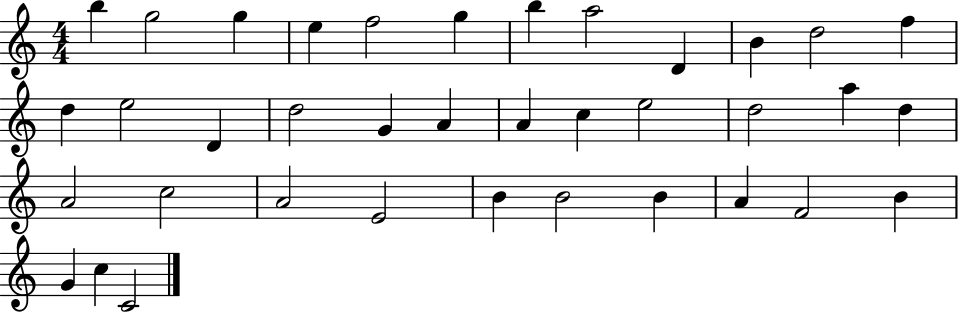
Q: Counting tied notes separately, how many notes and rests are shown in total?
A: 37